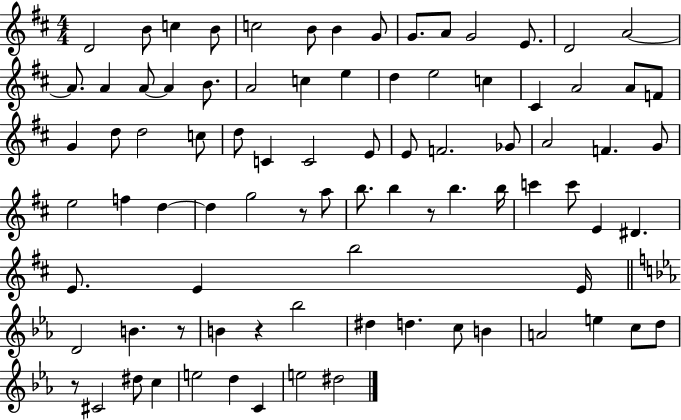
D4/h B4/e C5/q B4/e C5/h B4/e B4/q G4/e G4/e. A4/e G4/h E4/e. D4/h A4/h A4/e. A4/q A4/e A4/q B4/e. A4/h C5/q E5/q D5/q E5/h C5/q C#4/q A4/h A4/e F4/e G4/q D5/e D5/h C5/e D5/e C4/q C4/h E4/e E4/e F4/h. Gb4/e A4/h F4/q. G4/e E5/h F5/q D5/q D5/q G5/h R/e A5/e B5/e. B5/q R/e B5/q. B5/s C6/q C6/e E4/q D#4/q. E4/e. E4/q B5/h E4/s D4/h B4/q. R/e B4/q R/q Bb5/h D#5/q D5/q. C5/e B4/q A4/h E5/q C5/e D5/e R/e C#4/h D#5/e C5/q E5/h D5/q C4/q E5/h D#5/h